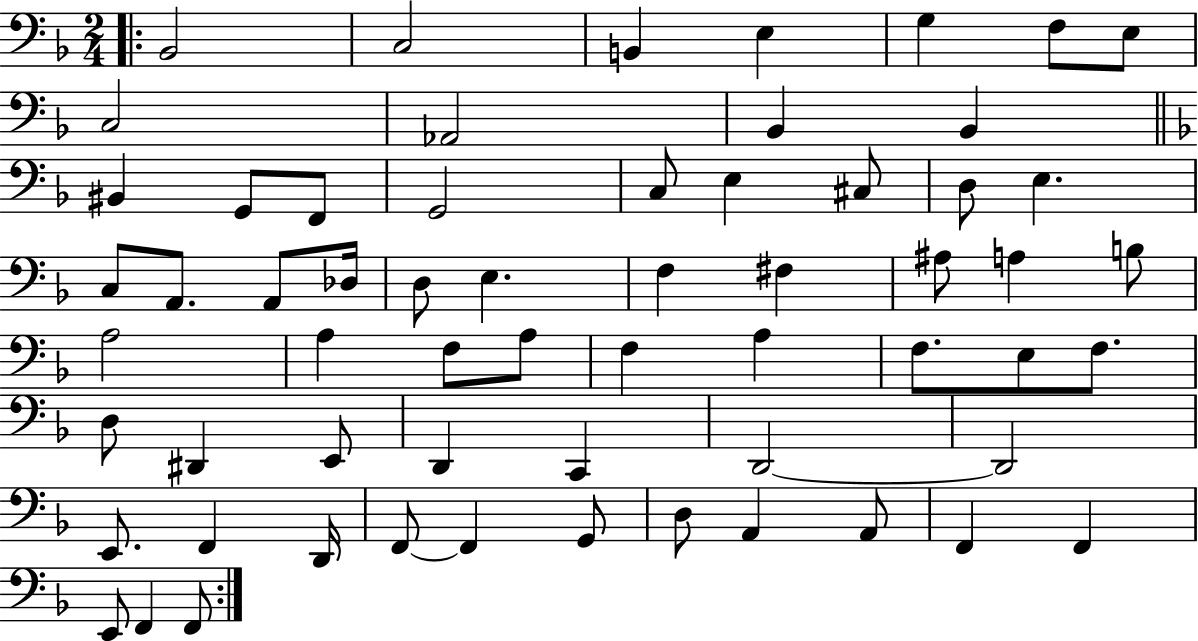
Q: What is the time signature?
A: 2/4